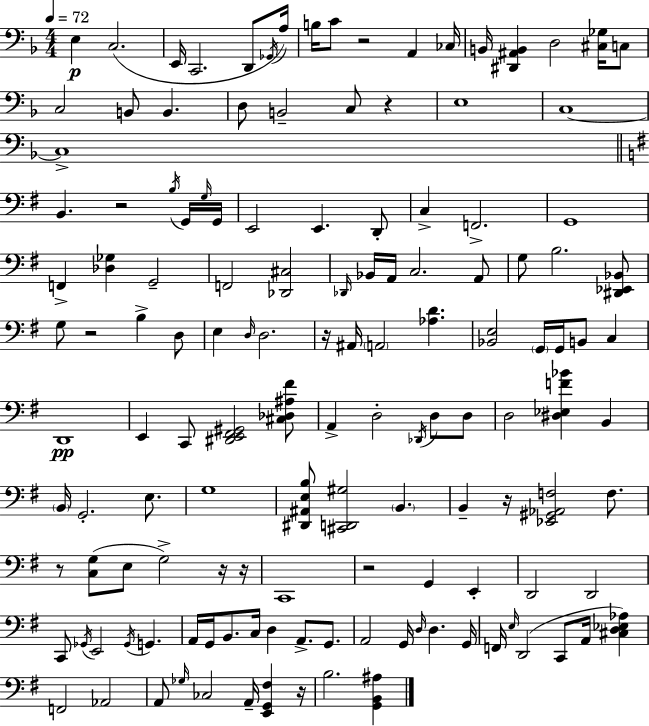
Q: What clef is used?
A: bass